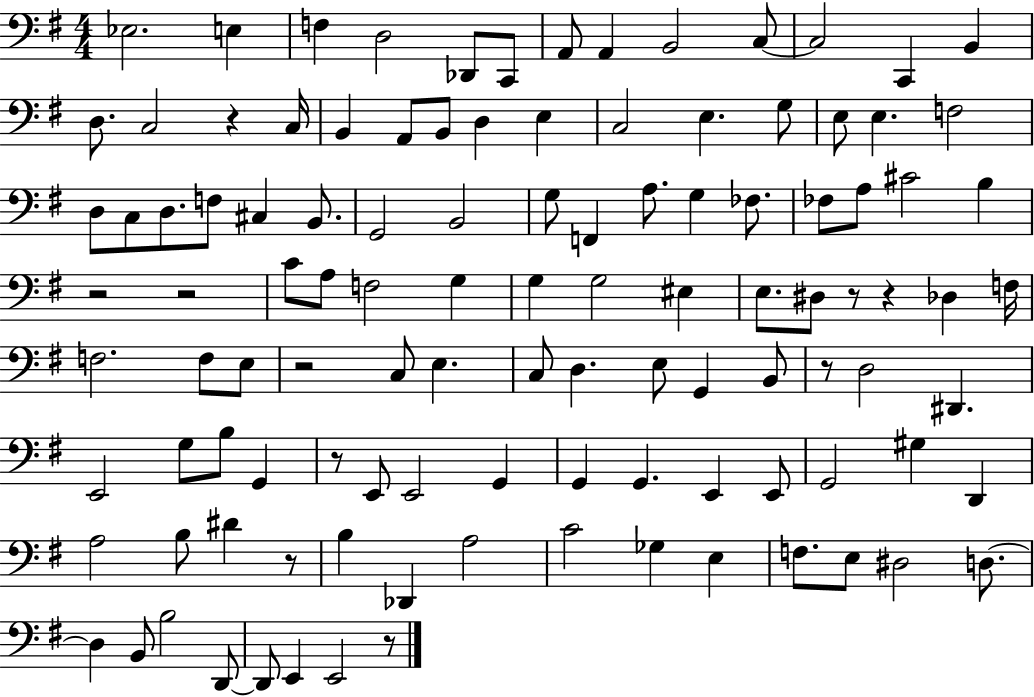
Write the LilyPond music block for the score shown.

{
  \clef bass
  \numericTimeSignature
  \time 4/4
  \key g \major
  ees2. e4 | f4 d2 des,8 c,8 | a,8 a,4 b,2 c8~ | c2 c,4 b,4 | \break d8. c2 r4 c16 | b,4 a,8 b,8 d4 e4 | c2 e4. g8 | e8 e4. f2 | \break d8 c8 d8. f8 cis4 b,8. | g,2 b,2 | g8 f,4 a8. g4 fes8. | fes8 a8 cis'2 b4 | \break r2 r2 | c'8 a8 f2 g4 | g4 g2 eis4 | e8. dis8 r8 r4 des4 f16 | \break f2. f8 e8 | r2 c8 e4. | c8 d4. e8 g,4 b,8 | r8 d2 dis,4. | \break e,2 g8 b8 g,4 | r8 e,8 e,2 g,4 | g,4 g,4. e,4 e,8 | g,2 gis4 d,4 | \break a2 b8 dis'4 r8 | b4 des,4 a2 | c'2 ges4 e4 | f8. e8 dis2 d8.~ | \break d4 b,8 b2 d,8~ | d,8 e,4 e,2 r8 | \bar "|."
}